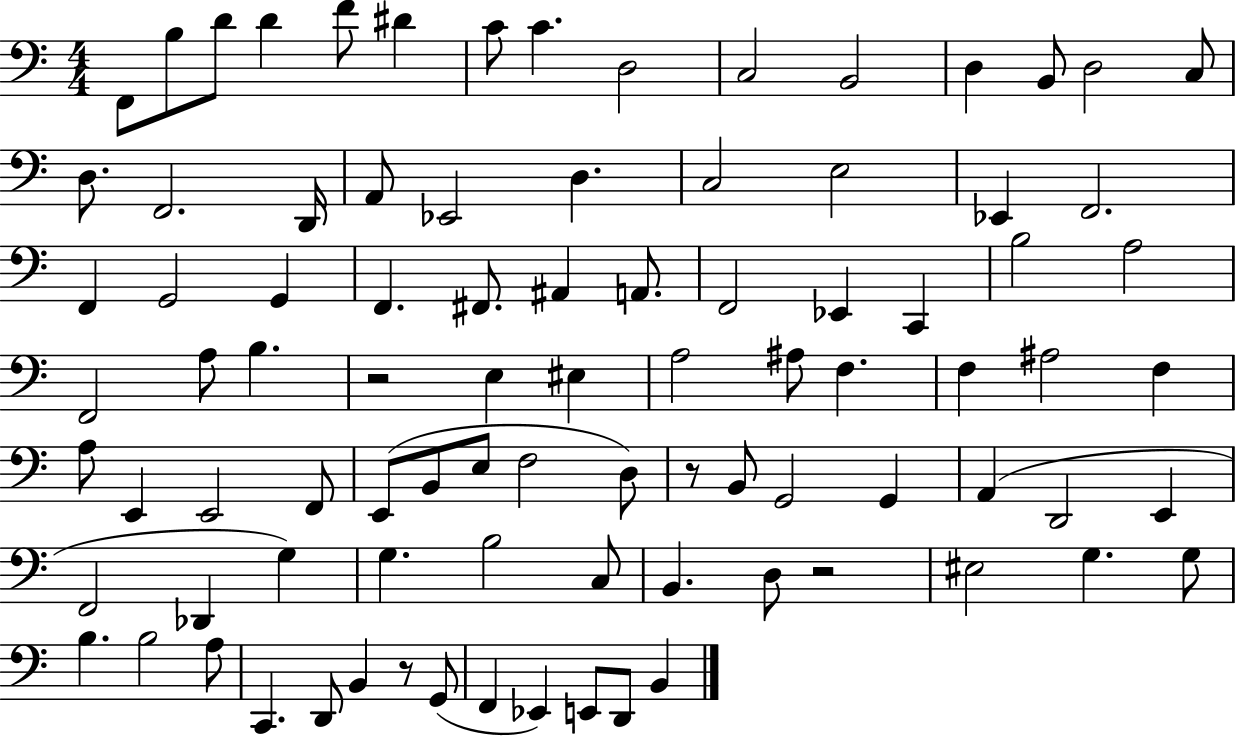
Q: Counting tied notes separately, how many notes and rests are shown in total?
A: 90